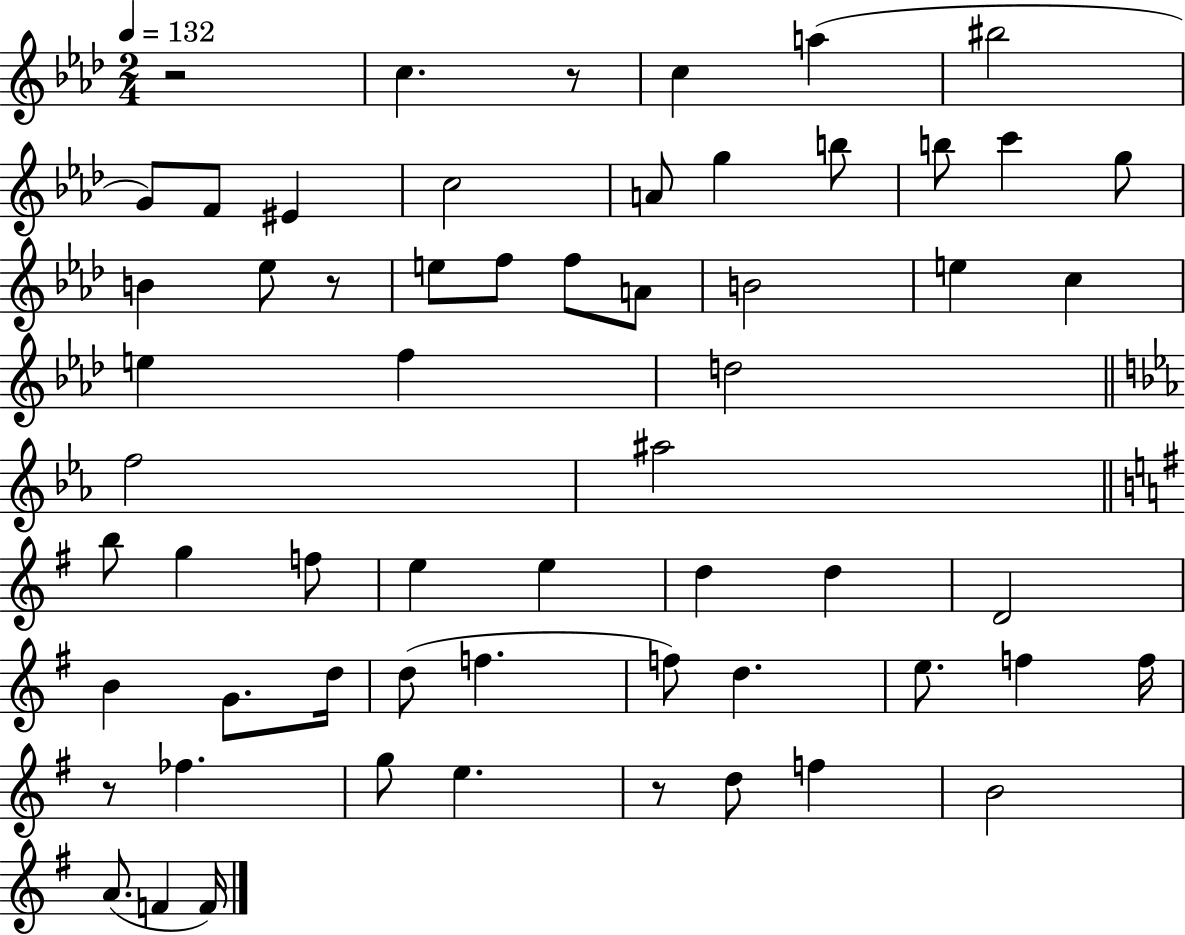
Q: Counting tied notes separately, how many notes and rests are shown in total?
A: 60